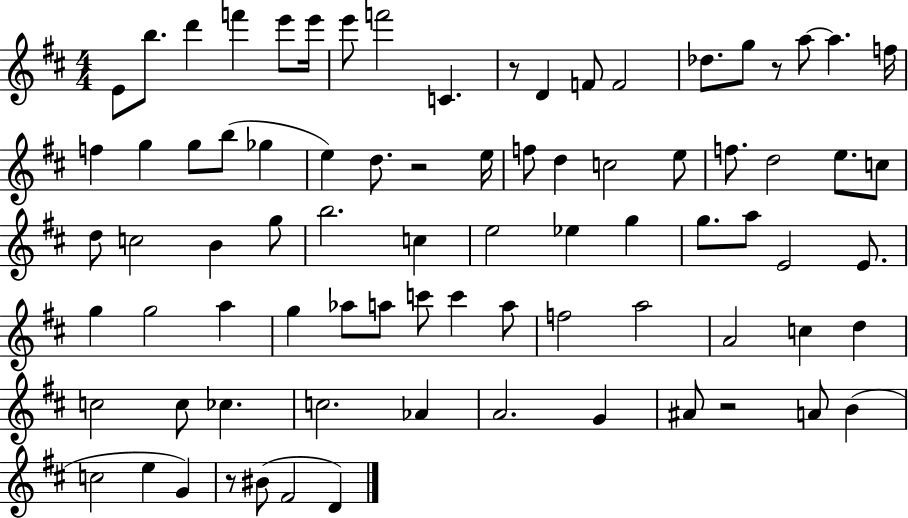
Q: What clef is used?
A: treble